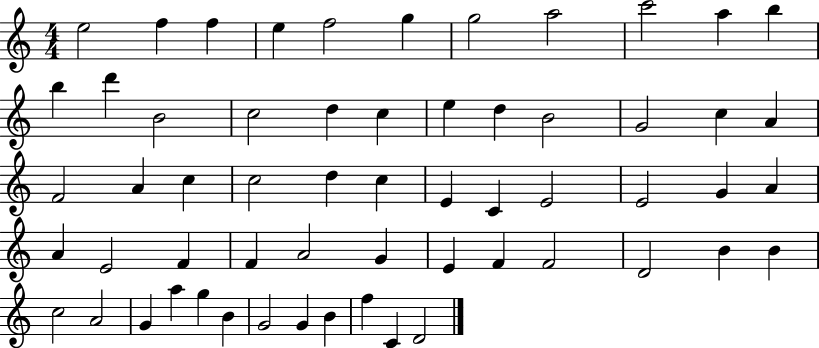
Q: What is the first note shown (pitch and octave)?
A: E5